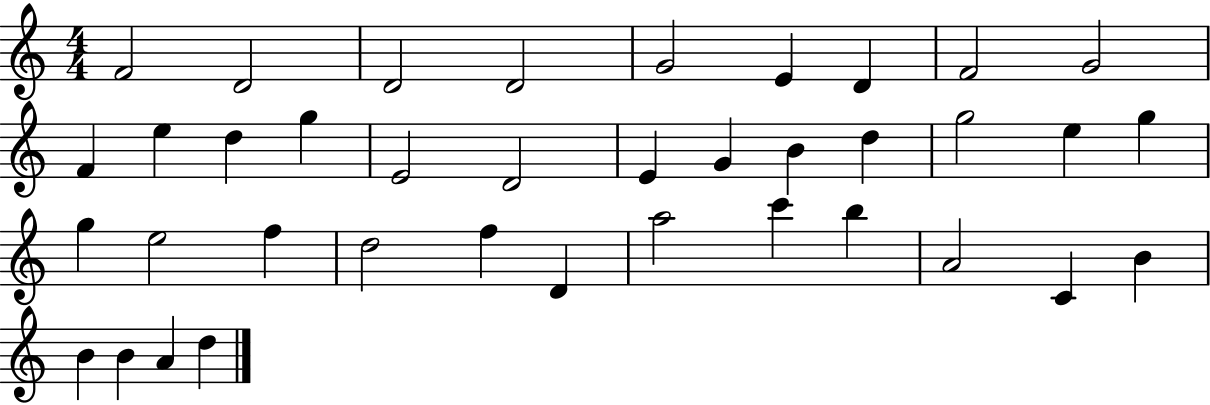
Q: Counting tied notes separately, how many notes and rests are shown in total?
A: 38